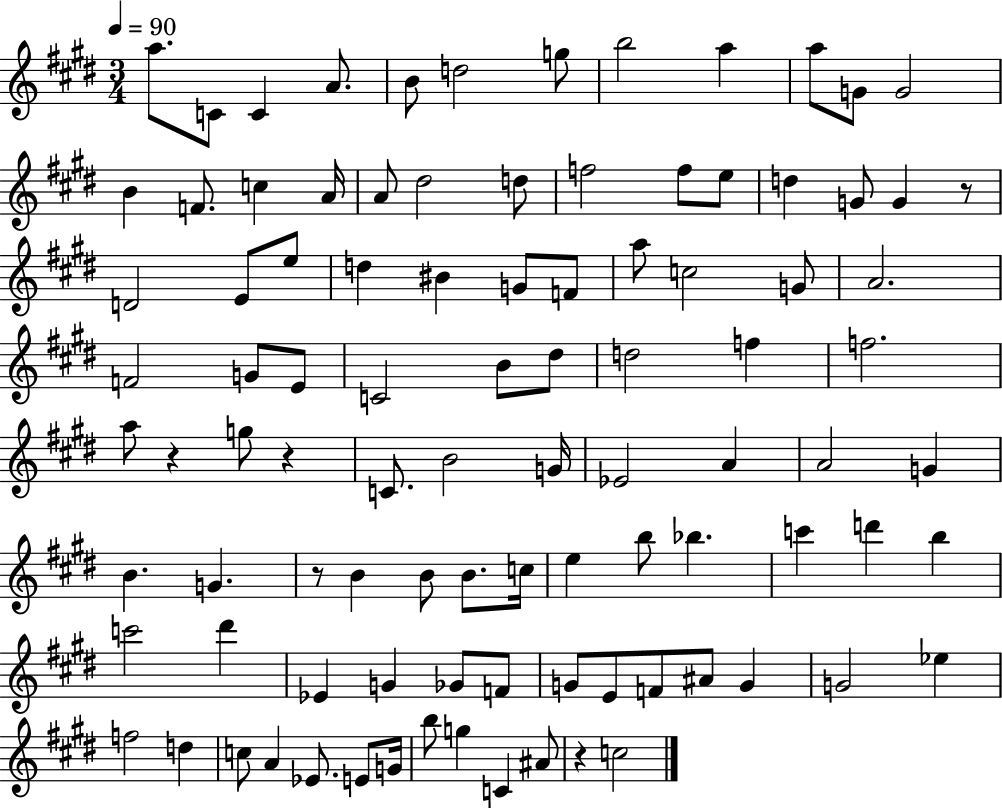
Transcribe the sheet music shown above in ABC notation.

X:1
T:
M:3/4
L:1/8
Q:1/4=90
K:E
a3/2 =C =C2 A3/2 | B =d4 =g | b4 a2 | a =G =G4 |
B2 =F3/2 =c2 A/2 | A d4 =d | =f4 =f e | =d2 =G =G2 z |
=D4 E e | =d2 ^B2 =G =F | a =c4 =G | A6 |
=F4 =G E | =C4 B d | =d4 =f2 | =f6 |
a z2 =g z2 | =C3/2 B4 =G/2 | _E4 A2 | A4 =G2 |
B3 =G3 | z B2 B B3/2 =c/2 | e2 b _b3 | =c'2 =d'2 b2 |
=c'4 d'2 | _E2 =G2 _G =F | =G E =F ^A =G2 | =G4 _e2 |
=f4 =d2 | =c A2 _E3/2 =E =G/2 | b =g2 =C2 ^A | z2 =c4 |]